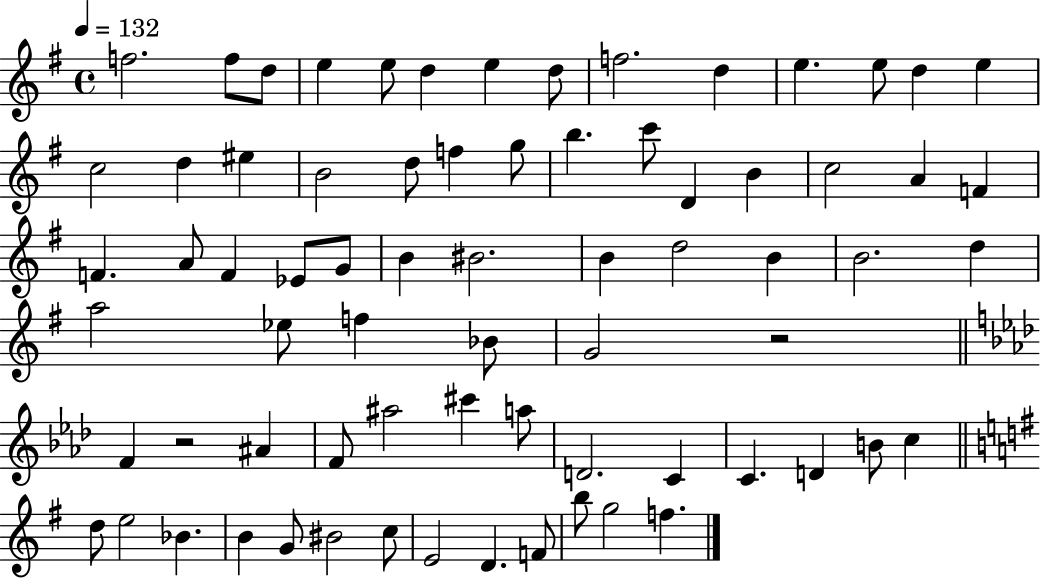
{
  \clef treble
  \time 4/4
  \defaultTimeSignature
  \key g \major
  \tempo 4 = 132
  f''2. f''8 d''8 | e''4 e''8 d''4 e''4 d''8 | f''2. d''4 | e''4. e''8 d''4 e''4 | \break c''2 d''4 eis''4 | b'2 d''8 f''4 g''8 | b''4. c'''8 d'4 b'4 | c''2 a'4 f'4 | \break f'4. a'8 f'4 ees'8 g'8 | b'4 bis'2. | b'4 d''2 b'4 | b'2. d''4 | \break a''2 ees''8 f''4 bes'8 | g'2 r2 | \bar "||" \break \key aes \major f'4 r2 ais'4 | f'8 ais''2 cis'''4 a''8 | d'2. c'4 | c'4. d'4 b'8 c''4 | \break \bar "||" \break \key e \minor d''8 e''2 bes'4. | b'4 g'8 bis'2 c''8 | e'2 d'4. f'8 | b''8 g''2 f''4. | \break \bar "|."
}